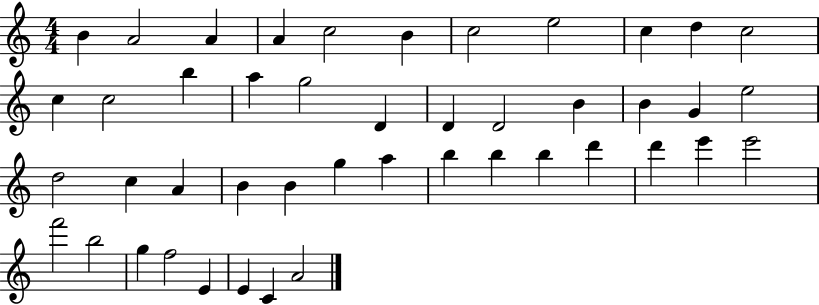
B4/q A4/h A4/q A4/q C5/h B4/q C5/h E5/h C5/q D5/q C5/h C5/q C5/h B5/q A5/q G5/h D4/q D4/q D4/h B4/q B4/q G4/q E5/h D5/h C5/q A4/q B4/q B4/q G5/q A5/q B5/q B5/q B5/q D6/q D6/q E6/q E6/h F6/h B5/h G5/q F5/h E4/q E4/q C4/q A4/h